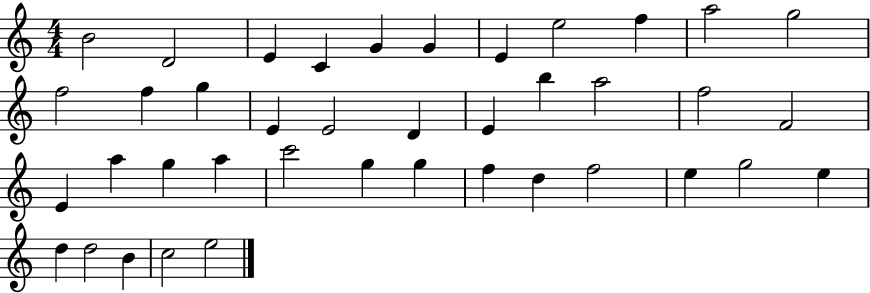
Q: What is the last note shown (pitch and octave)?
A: E5